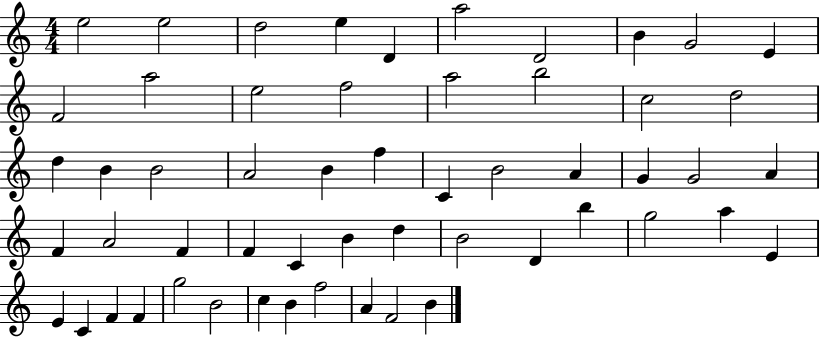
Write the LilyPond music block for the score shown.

{
  \clef treble
  \numericTimeSignature
  \time 4/4
  \key c \major
  e''2 e''2 | d''2 e''4 d'4 | a''2 d'2 | b'4 g'2 e'4 | \break f'2 a''2 | e''2 f''2 | a''2 b''2 | c''2 d''2 | \break d''4 b'4 b'2 | a'2 b'4 f''4 | c'4 b'2 a'4 | g'4 g'2 a'4 | \break f'4 a'2 f'4 | f'4 c'4 b'4 d''4 | b'2 d'4 b''4 | g''2 a''4 e'4 | \break e'4 c'4 f'4 f'4 | g''2 b'2 | c''4 b'4 f''2 | a'4 f'2 b'4 | \break \bar "|."
}